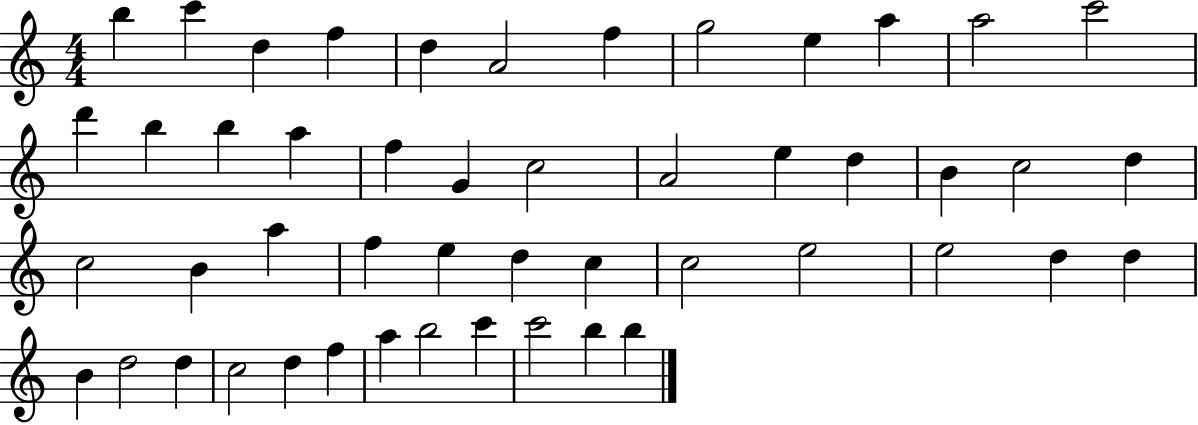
X:1
T:
M:4/4
L:1/8
K:C
b2 c'2 d2 f2 | d2 A4 f2 | g4 e2 a2 | a4 c'4 |
d'2 b2 b2 a2 | f2 G2 c4 | A4 e2 d2 | B2 c4 d2 |
c4 B2 a2 | f2 e2 d2 c2 | c4 e4 | e4 d2 d2 |
B2 d4 d2 | c4 d2 f2 | a2 b4 c'2 | c'4 b2 b2 |]